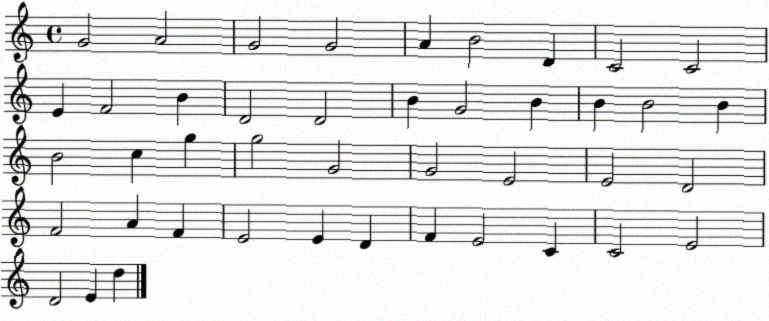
X:1
T:
M:C
L:1/8
K:C
G4 A4 | G4 G4 | A2 B4 D2 | C4 C4 |
E2 F4 B2 | D4 D4 | B2 G4 B2 | B2 B4 B2 |
B4 c2 g2 | g4 G4 | G4 E4 | E4 D4 |
F4 A2 F2 | E4 E2 D2 | F2 E4 C2 | C4 E4 |
D4 E2 d2 |]